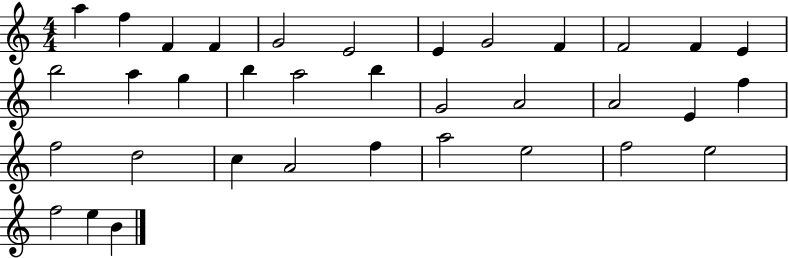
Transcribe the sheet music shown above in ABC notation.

X:1
T:
M:4/4
L:1/8
K:C
a2 f2 F2 F2 | G4 E4 | E2 G4 F2 | F4 F2 E2 |
b4 a2 g2 | b2 a4 b2 | G4 A4 | A4 E2 f2 |
f4 d4 | c2 A4 f2 | a4 e4 | f4 e4 |
f4 e2 B2 |]